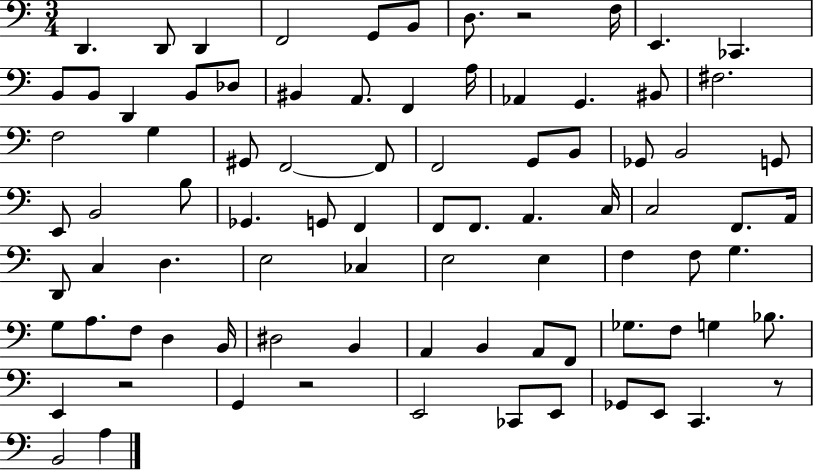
D2/q. D2/e D2/q F2/h G2/e B2/e D3/e. R/h F3/s E2/q. Cb2/q. B2/e B2/e D2/q B2/e Db3/e B#2/q A2/e. F2/q A3/s Ab2/q G2/q. B#2/e F#3/h. F3/h G3/q G#2/e F2/h F2/e F2/h G2/e B2/e Gb2/e B2/h G2/e E2/e B2/h B3/e Gb2/q. G2/e F2/q F2/e F2/e. A2/q. C3/s C3/h F2/e. A2/s D2/e C3/q D3/q. E3/h Cb3/q E3/h E3/q F3/q F3/e G3/q. G3/e A3/e. F3/e D3/q B2/s D#3/h B2/q A2/q B2/q A2/e F2/e Gb3/e. F3/e G3/q Bb3/e. E2/q R/h G2/q R/h E2/h Cb2/e E2/e Gb2/e E2/e C2/q. R/e B2/h A3/q